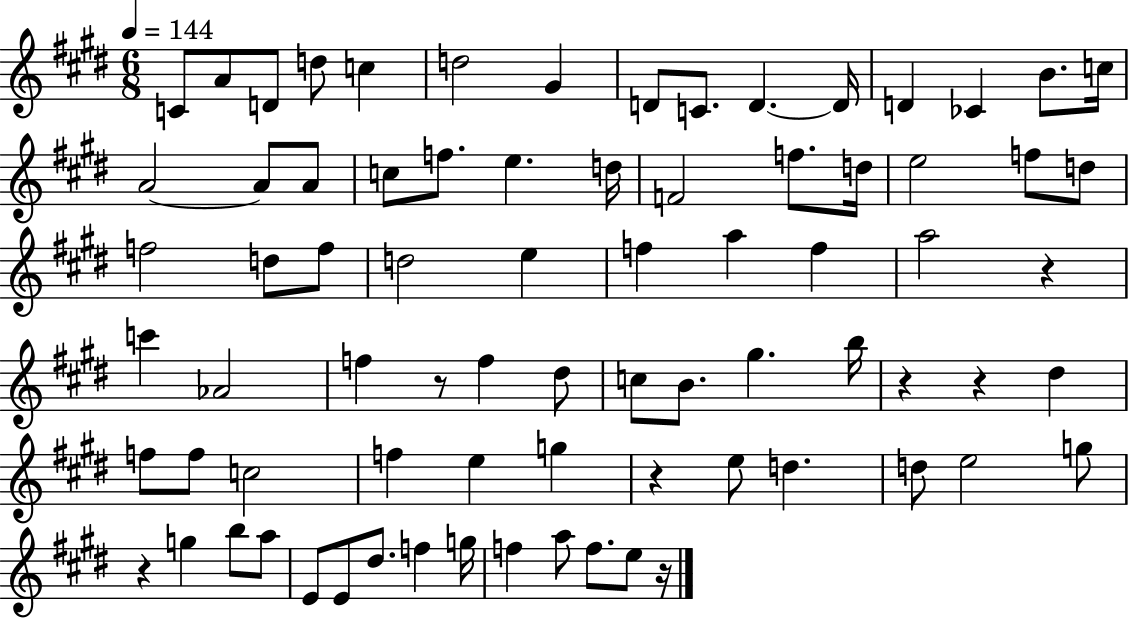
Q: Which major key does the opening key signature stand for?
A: E major